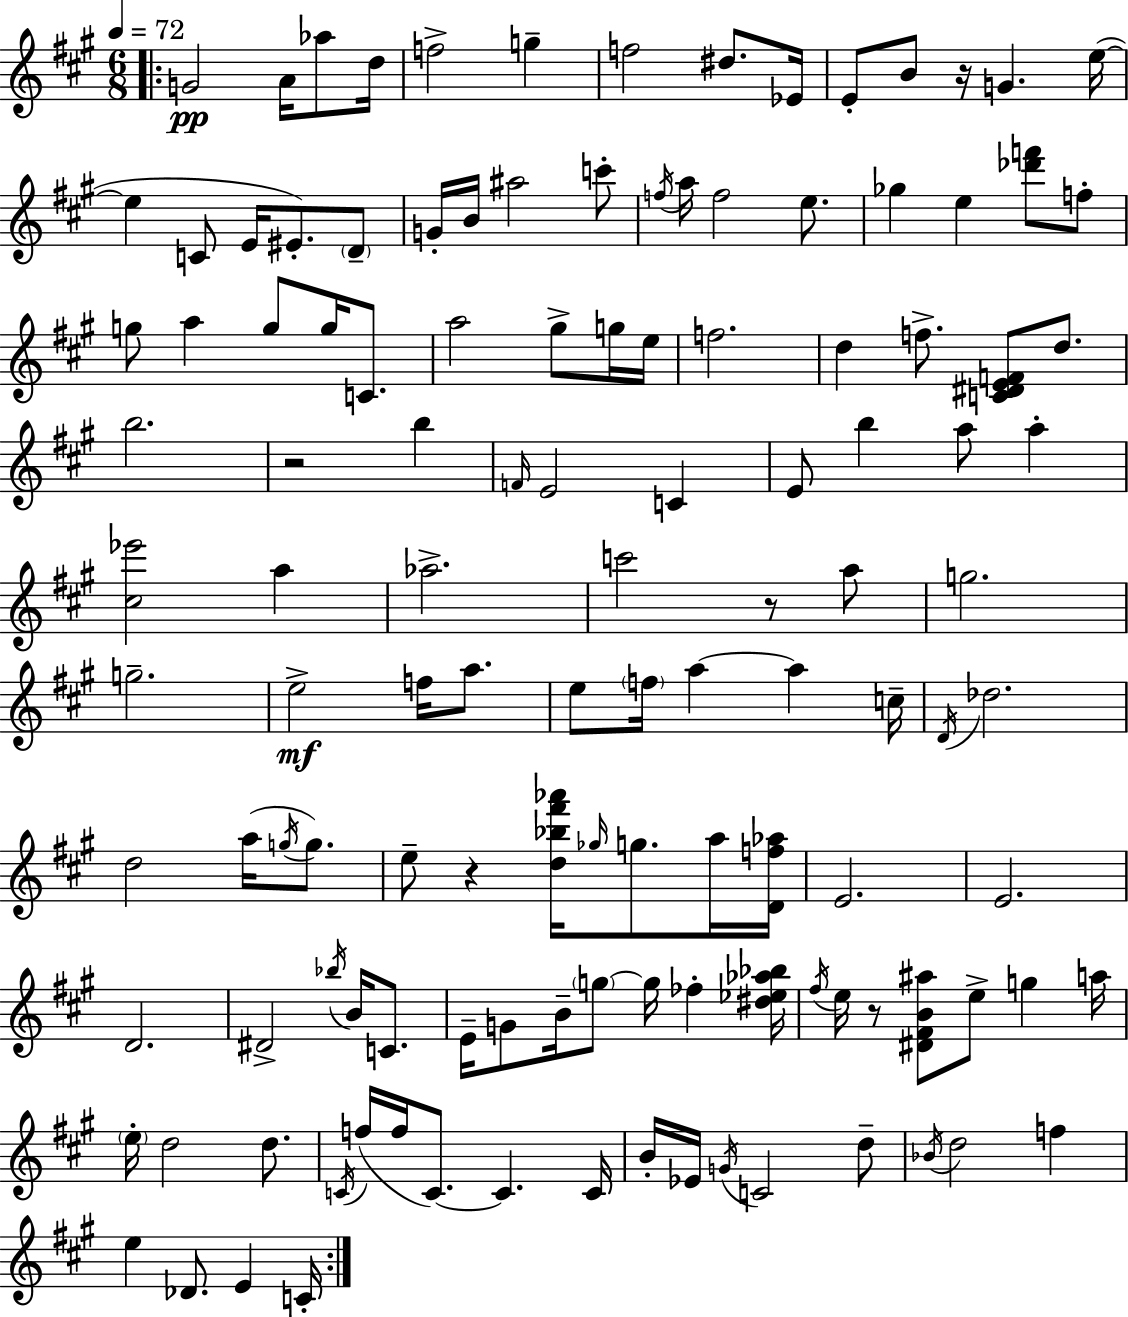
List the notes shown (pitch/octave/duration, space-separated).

G4/h A4/s Ab5/e D5/s F5/h G5/q F5/h D#5/e. Eb4/s E4/e B4/e R/s G4/q. E5/s E5/q C4/e E4/s E#4/e. D4/e G4/s B4/s A#5/h C6/e {F5/s} A5/s F5/h E5/e. Gb5/q E5/q [Db6,F6]/e F5/e G5/e A5/q G5/e G5/s C4/e. A5/h G#5/e G5/s E5/s F5/h. D5/q F5/e. [C4,D#4,E4,F4]/e D5/e. B5/h. R/h B5/q {F4/s} E4/h C4/q E4/e B5/q A5/e A5/q [C#5,Eb6]/h A5/q Ab5/h. C6/h R/e A5/e G5/h. G5/h. E5/h F5/s A5/e. E5/e F5/s A5/q A5/q C5/s {D4/s} Db5/h. D5/h A5/s {G5/s} G5/e. E5/e R/q [D5,Bb5,F#6,Ab6]/s {Gb5/s} G5/e. A5/s [D4,F5,Ab5]/s E4/h. E4/h. D4/h. D#4/h {Bb5/s} B4/s C4/e. E4/s G4/e B4/s G5/e G5/s Fb5/q [D#5,Eb5,Ab5,Bb5]/s {F#5/s} E5/s R/e [D#4,F#4,B4,A#5]/e E5/e G5/q A5/s E5/s D5/h D5/e. {C4/s} F5/s F5/s C4/e. C4/q. C4/s B4/s Eb4/s {G4/s} C4/h D5/e {Bb4/s} D5/h F5/q E5/q Db4/e. E4/q C4/s